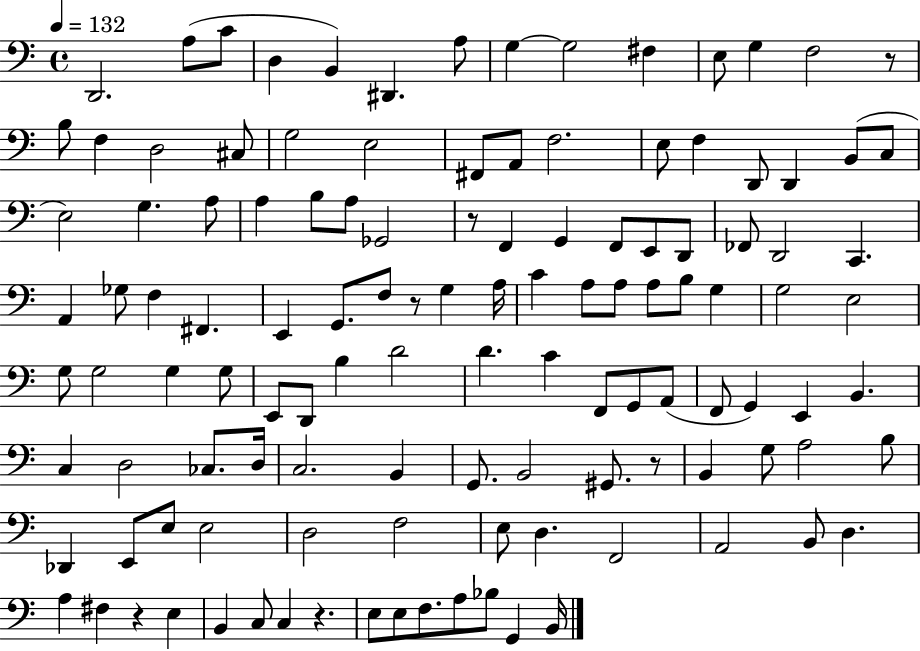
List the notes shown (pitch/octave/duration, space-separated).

D2/h. A3/e C4/e D3/q B2/q D#2/q. A3/e G3/q G3/h F#3/q E3/e G3/q F3/h R/e B3/e F3/q D3/h C#3/e G3/h E3/h F#2/e A2/e F3/h. E3/e F3/q D2/e D2/q B2/e C3/e E3/h G3/q. A3/e A3/q B3/e A3/e Gb2/h R/e F2/q G2/q F2/e E2/e D2/e Fb2/e D2/h C2/q. A2/q Gb3/e F3/q F#2/q. E2/q G2/e. F3/e R/e G3/q A3/s C4/q A3/e A3/e A3/e B3/e G3/q G3/h E3/h G3/e G3/h G3/q G3/e E2/e D2/e B3/q D4/h D4/q. C4/q F2/e G2/e A2/e F2/e G2/q E2/q B2/q. C3/q D3/h Cb3/e. D3/s C3/h. B2/q G2/e. B2/h G#2/e. R/e B2/q G3/e A3/h B3/e Db2/q E2/e E3/e E3/h D3/h F3/h E3/e D3/q. F2/h A2/h B2/e D3/q. A3/q F#3/q R/q E3/q B2/q C3/e C3/q R/q. E3/e E3/e F3/e. A3/e Bb3/e G2/q B2/s